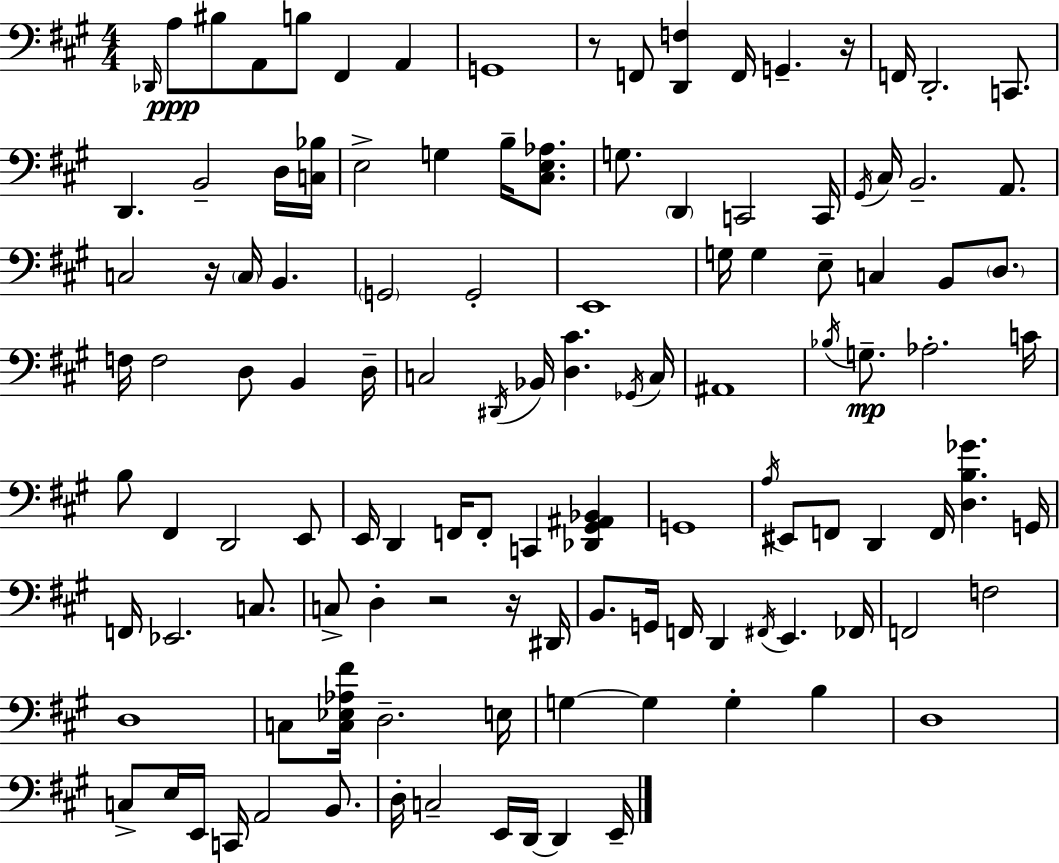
{Db2/s} A3/e B#3/e A2/e B3/e F#2/q A2/q G2/w R/e F2/e [D2,F3]/q F2/s G2/q. R/s F2/s D2/h. C2/e. D2/q. B2/h D3/s [C3,Bb3]/s E3/h G3/q B3/s [C#3,E3,Ab3]/e. G3/e. D2/q C2/h C2/s {G#2/s} C#3/s B2/h. A2/e. C3/h R/s C3/s B2/q. G2/h G2/h E2/w G3/s G3/q E3/e C3/q B2/e D3/e. F3/s F3/h D3/e B2/q D3/s C3/h {D#2/s} Bb2/s [D3,C#4]/q. {Gb2/s} C3/s A#2/w {Bb3/s} G3/e. Ab3/h. C4/s B3/e F#2/q D2/h E2/e E2/s D2/q F2/s F2/e C2/q [Db2,G#2,A#2,Bb2]/q G2/w {A3/s} E#2/e F2/e D2/q F2/s [D3,B3,Gb4]/q. G2/s F2/s Eb2/h. C3/e. C3/e D3/q R/h R/s D#2/s B2/e. G2/s F2/s D2/q {F#2/s} E2/q. Fb2/s F2/h F3/h D3/w C3/e [C3,Eb3,Ab3,F#4]/s D3/h. E3/s G3/q G3/q G3/q B3/q D3/w C3/e E3/s E2/s C2/s A2/h B2/e. D3/s C3/h E2/s D2/s D2/q E2/s